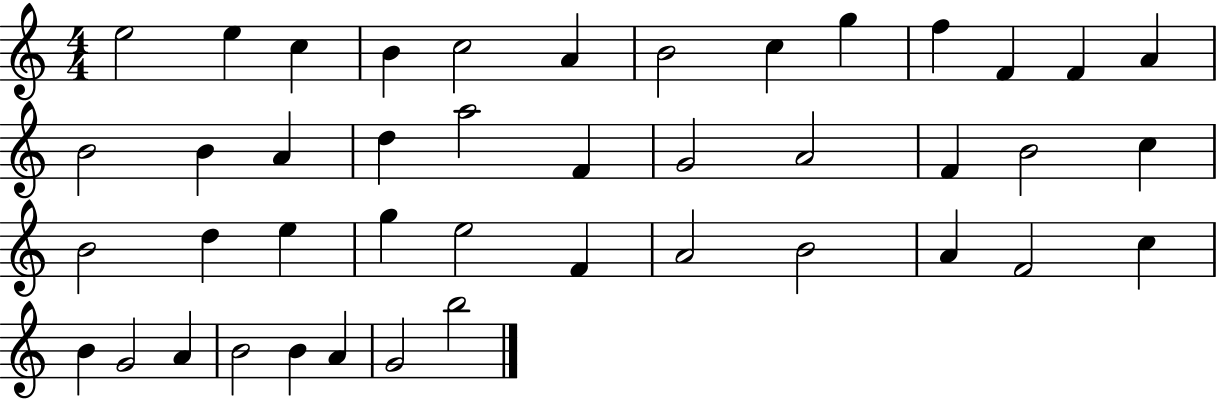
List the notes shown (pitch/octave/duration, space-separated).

E5/h E5/q C5/q B4/q C5/h A4/q B4/h C5/q G5/q F5/q F4/q F4/q A4/q B4/h B4/q A4/q D5/q A5/h F4/q G4/h A4/h F4/q B4/h C5/q B4/h D5/q E5/q G5/q E5/h F4/q A4/h B4/h A4/q F4/h C5/q B4/q G4/h A4/q B4/h B4/q A4/q G4/h B5/h